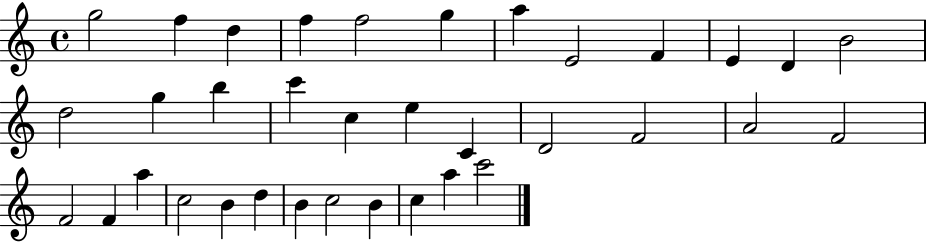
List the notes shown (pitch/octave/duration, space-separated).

G5/h F5/q D5/q F5/q F5/h G5/q A5/q E4/h F4/q E4/q D4/q B4/h D5/h G5/q B5/q C6/q C5/q E5/q C4/q D4/h F4/h A4/h F4/h F4/h F4/q A5/q C5/h B4/q D5/q B4/q C5/h B4/q C5/q A5/q C6/h